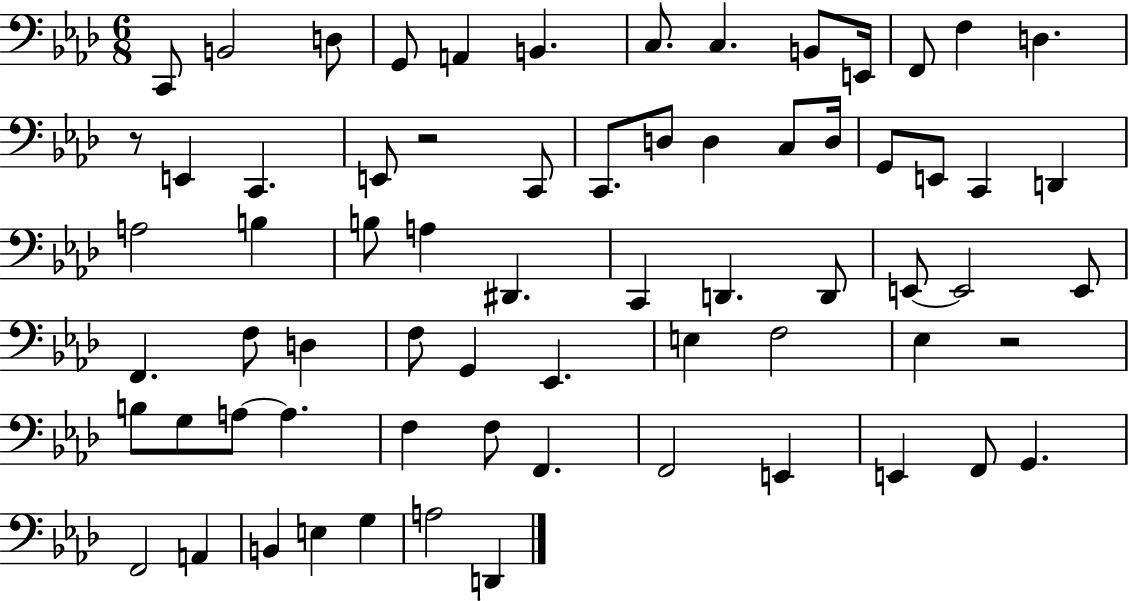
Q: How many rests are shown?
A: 3